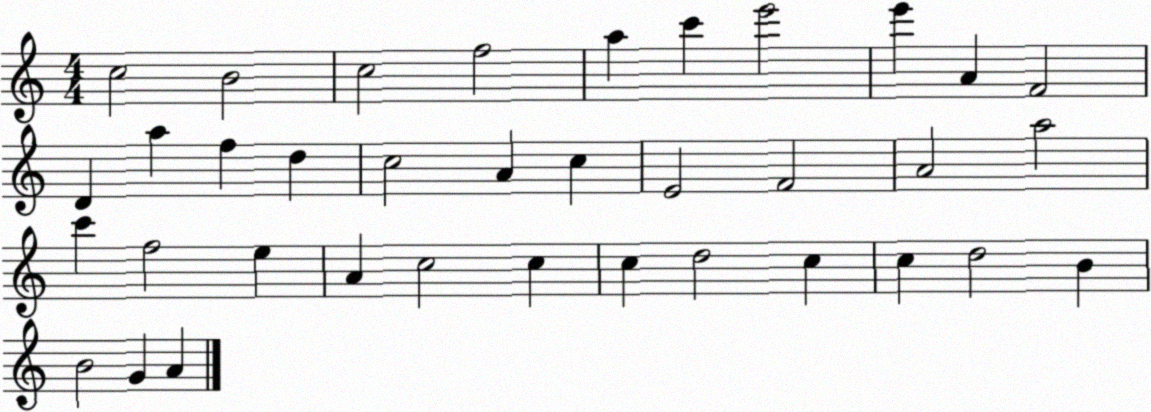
X:1
T:
M:4/4
L:1/8
K:C
c4 B4 | c4 f4 | a2 c'2 e'4 | e'2 A2 F4 |
D2 a2 f2 d2 | c4 A2 c2 | E4 F4 | A4 a4 |
c'2 f4 e2 | A2 c4 c2 | c2 d4 c2 | c2 d4 B2 |
B4 G2 A2 |]